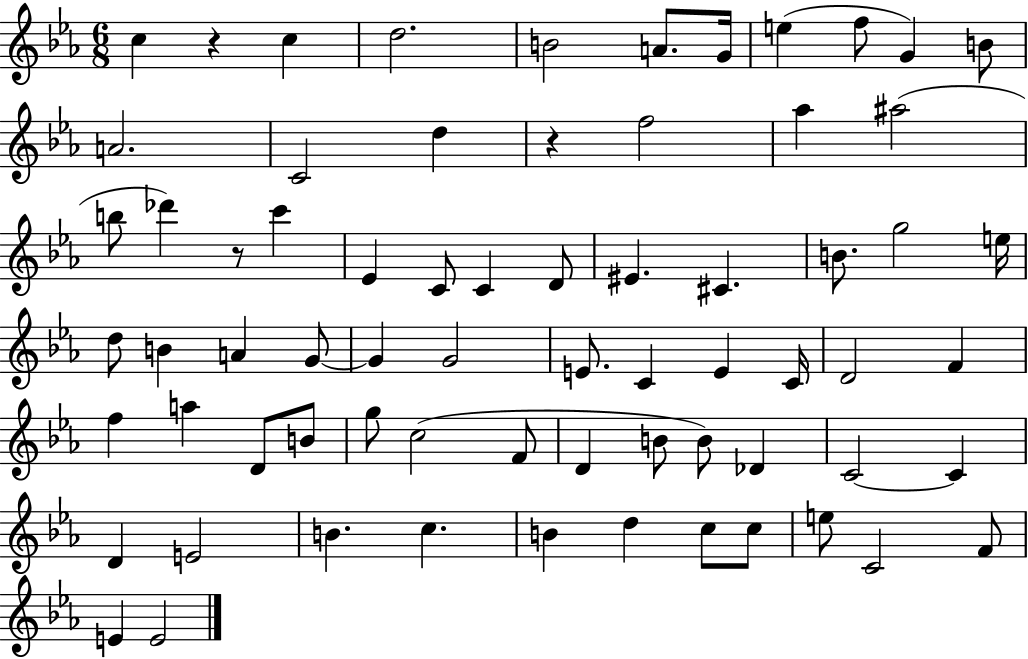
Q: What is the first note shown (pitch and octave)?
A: C5